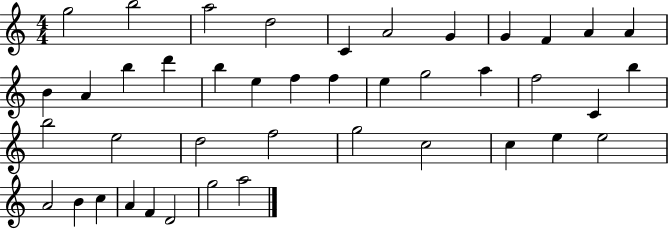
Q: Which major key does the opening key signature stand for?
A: C major